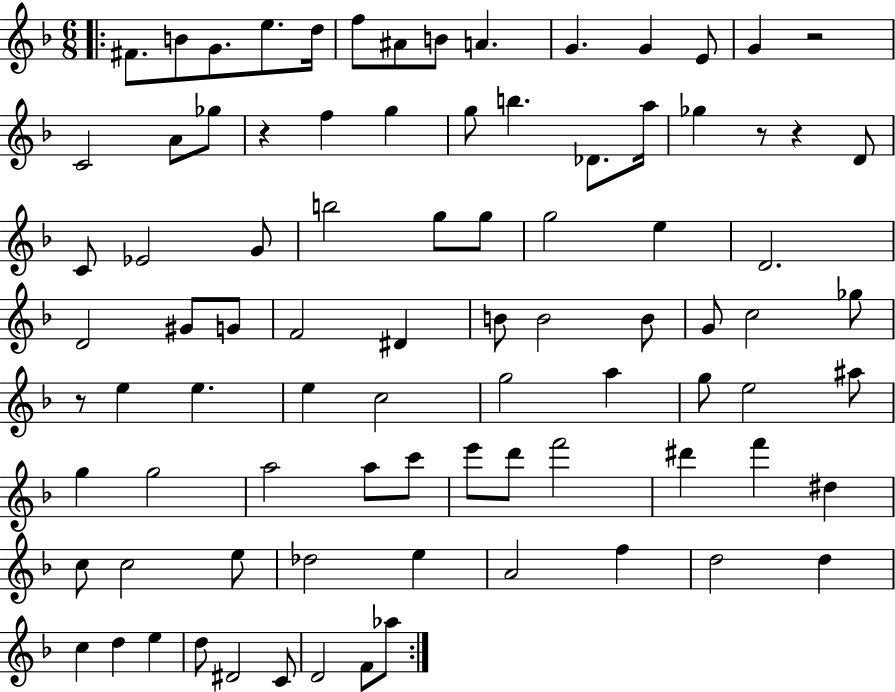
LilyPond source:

{
  \clef treble
  \numericTimeSignature
  \time 6/8
  \key f \major
  \repeat volta 2 { \bar ".|:" fis'8. b'8 g'8. e''8. d''16 | f''8 ais'8 b'8 a'4. | g'4. g'4 e'8 | g'4 r2 | \break c'2 a'8 ges''8 | r4 f''4 g''4 | g''8 b''4. des'8. a''16 | ges''4 r8 r4 d'8 | \break c'8 ees'2 g'8 | b''2 g''8 g''8 | g''2 e''4 | d'2. | \break d'2 gis'8 g'8 | f'2 dis'4 | b'8 b'2 b'8 | g'8 c''2 ges''8 | \break r8 e''4 e''4. | e''4 c''2 | g''2 a''4 | g''8 e''2 ais''8 | \break g''4 g''2 | a''2 a''8 c'''8 | e'''8 d'''8 f'''2 | dis'''4 f'''4 dis''4 | \break c''8 c''2 e''8 | des''2 e''4 | a'2 f''4 | d''2 d''4 | \break c''4 d''4 e''4 | d''8 dis'2 c'8 | d'2 f'8 aes''8 | }
}